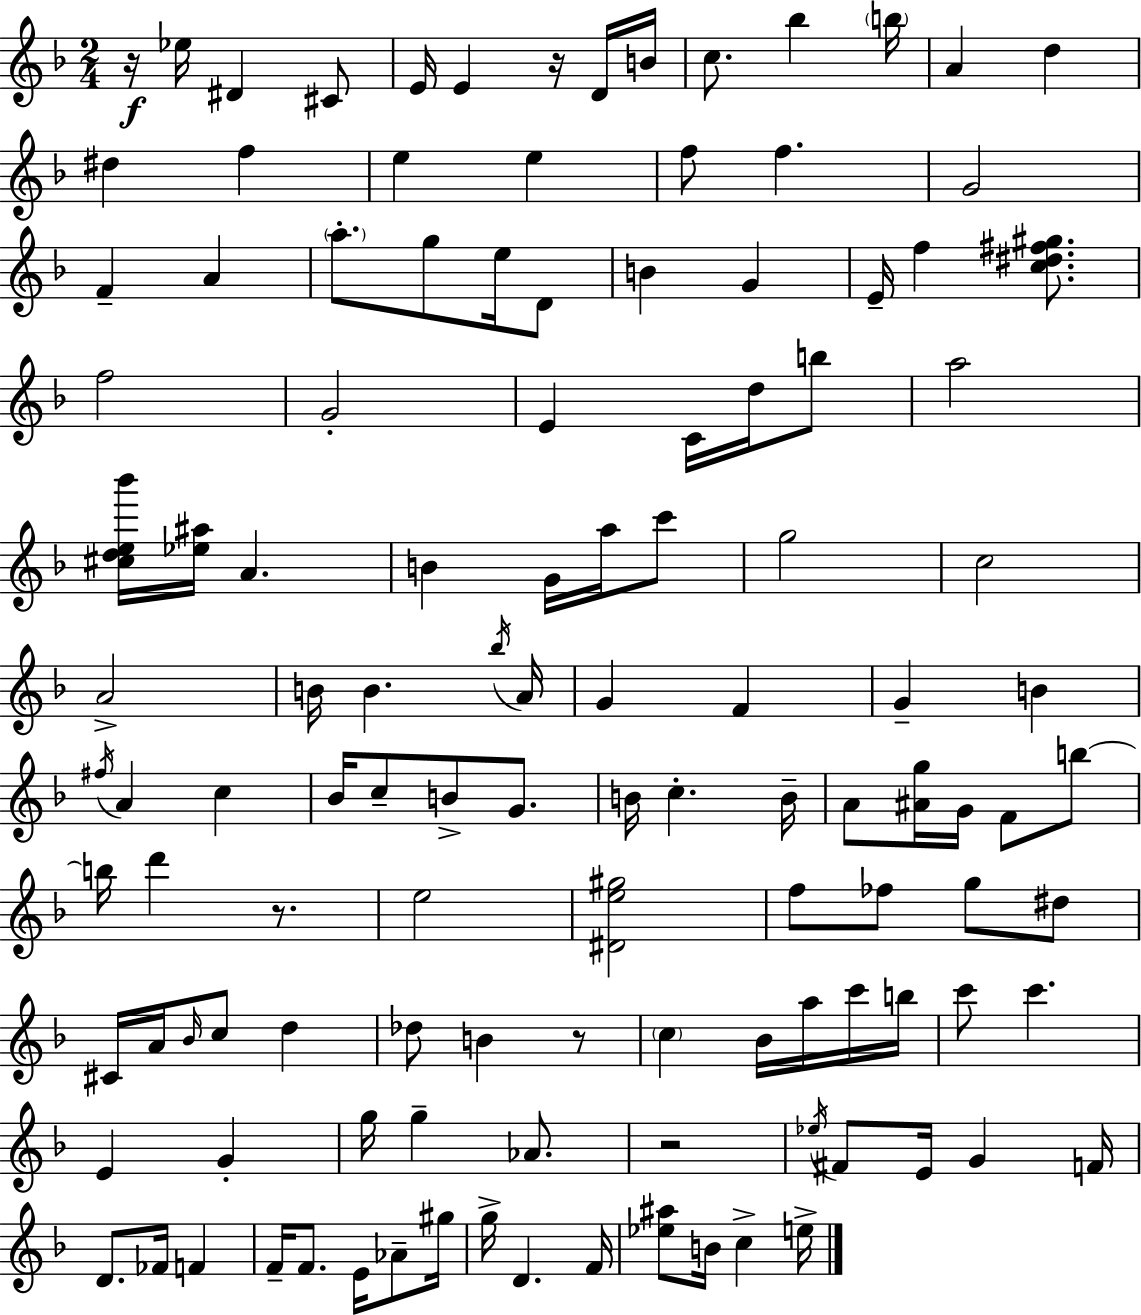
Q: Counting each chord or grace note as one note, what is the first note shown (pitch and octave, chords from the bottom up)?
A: Eb5